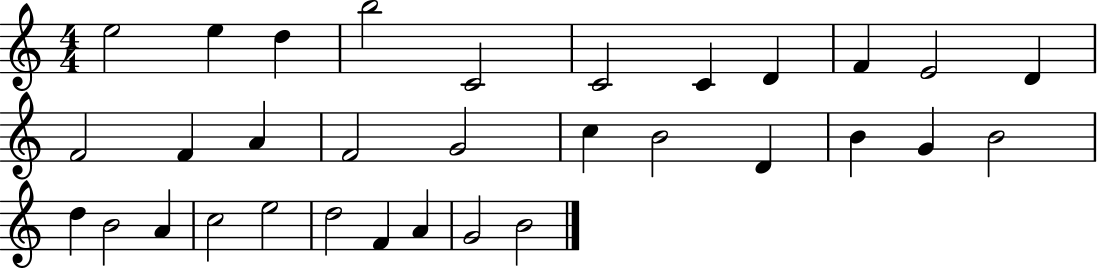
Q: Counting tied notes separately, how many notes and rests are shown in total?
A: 32